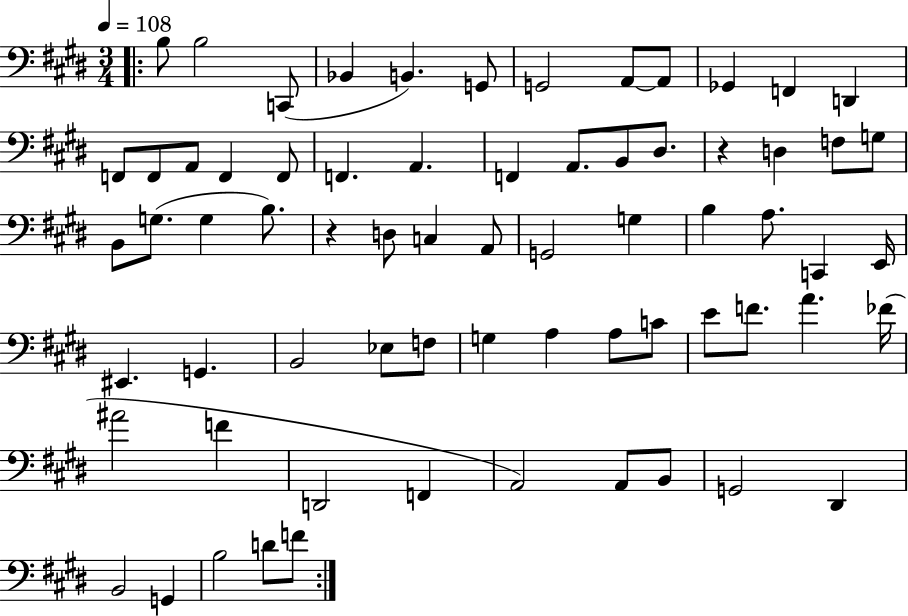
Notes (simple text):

B3/e B3/h C2/e Bb2/q B2/q. G2/e G2/h A2/e A2/e Gb2/q F2/q D2/q F2/e F2/e A2/e F2/q F2/e F2/q. A2/q. F2/q A2/e. B2/e D#3/e. R/q D3/q F3/e G3/e B2/e G3/e. G3/q B3/e. R/q D3/e C3/q A2/e G2/h G3/q B3/q A3/e. C2/q E2/s E#2/q. G2/q. B2/h Eb3/e F3/e G3/q A3/q A3/e C4/e E4/e F4/e. A4/q. Fb4/s A#4/h F4/q D2/h F2/q A2/h A2/e B2/e G2/h D#2/q B2/h G2/q B3/h D4/e F4/e